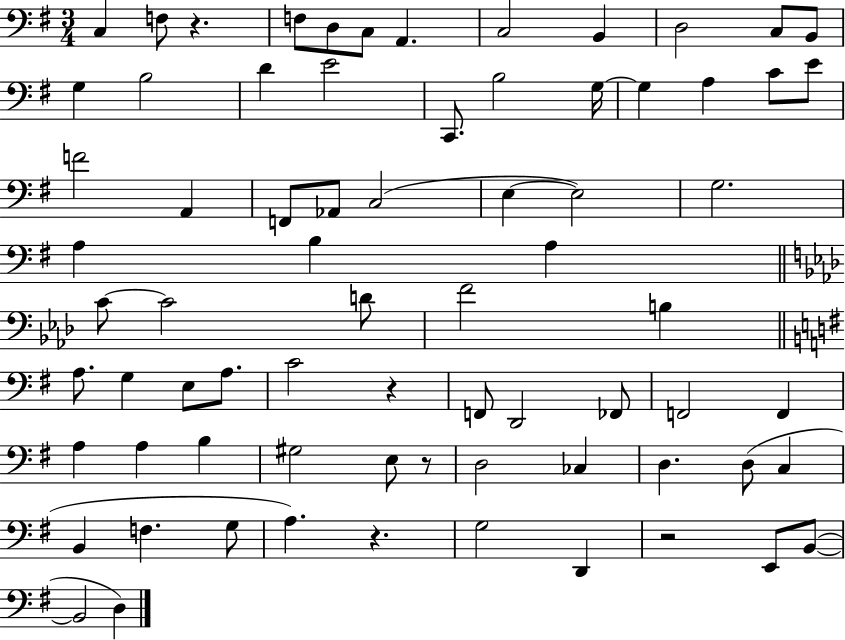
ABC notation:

X:1
T:
M:3/4
L:1/8
K:G clef=bass
C,2 =F, z3 | =F, D, C, A,,3 | C,4 B,,2 | D,4 C, B,, |
G,2 B,4 | D2 E4 | C,,3/2 B,4 G,/2- | G,2 A,2 C E |
=F4 A,,2 | =F,, _A,, (C,4 | E,2- E,4) | G,6 |
A,2 B,2 A,2 ||
K:Fm clef=bass
C- C4 =D | F4 =B,2 ||
K:G clef=bass
A,3/2 G,2 E, A,3/2 | C4 z2 | =F,, D,,4 _F,, | =F,,4 =F,,2 |
A,2 A,2 B,2 | ^G,4 E, z | D,4 _C,2 | D,3 (D, C,2 |
B,,2 =F,3 G, | A,3) z3 | G,4 D,,2 | z4 E,, (B,,- |
B,,4 D,2) |]